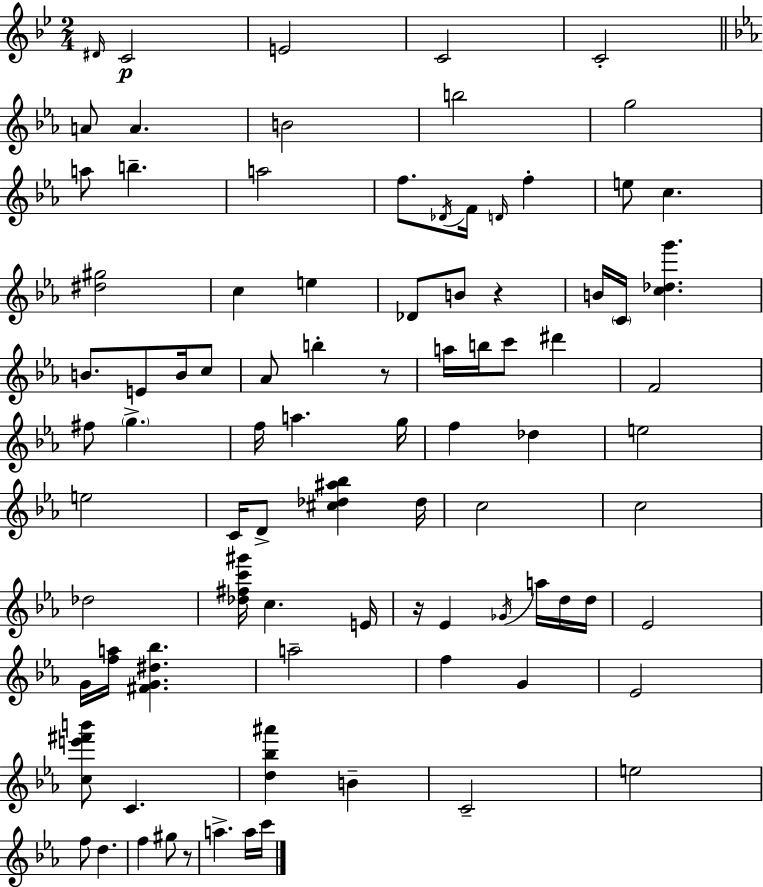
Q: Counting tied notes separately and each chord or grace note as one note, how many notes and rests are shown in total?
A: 88